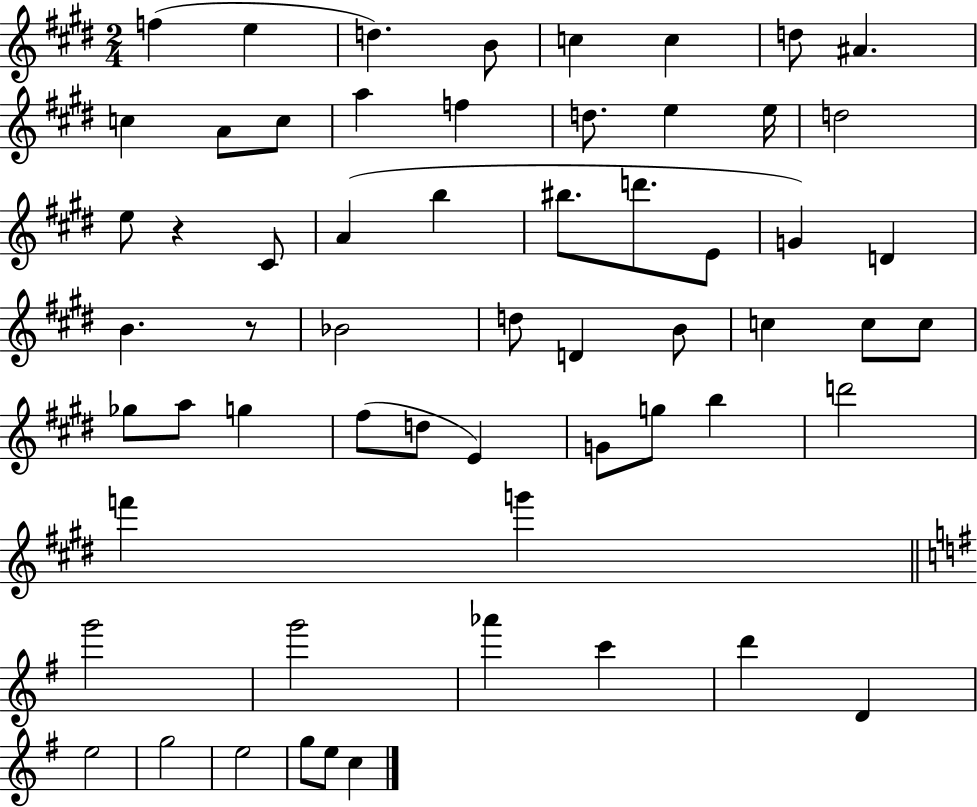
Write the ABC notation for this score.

X:1
T:
M:2/4
L:1/8
K:E
(=f2 e2 | =d3) B | =c2 =c2 | =d ^A3 |
=c2 A =c | a2 =f2 | =d3/2 e2 e/2 | =d4 |
e z2 C | (A2 b2 | ^b3/2 =d'3/2 E | =G2) =D2 |
B3 z | _B4 | =d =D2 B | =c2 =c =c |
_g a =g2 | (f =d E2) | =G =g b2 | =d'4 |
=f'2 =g'2 ||
K:Em
g'4 | g'4 | _a'2 c'2 | d'2 D2 |
e4 | g4 | e4 | g e c2 |]